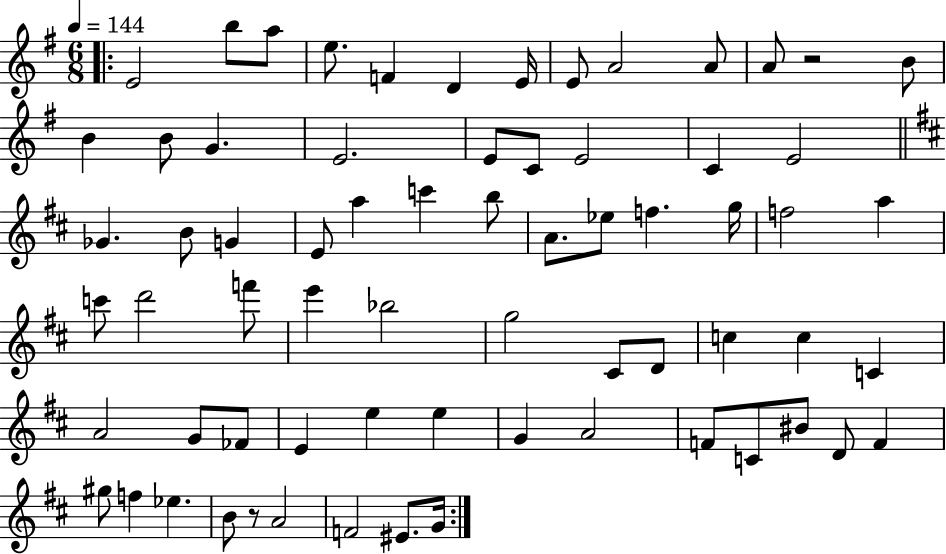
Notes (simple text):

E4/h B5/e A5/e E5/e. F4/q D4/q E4/s E4/e A4/h A4/e A4/e R/h B4/e B4/q B4/e G4/q. E4/h. E4/e C4/e E4/h C4/q E4/h Gb4/q. B4/e G4/q E4/e A5/q C6/q B5/e A4/e. Eb5/e F5/q. G5/s F5/h A5/q C6/e D6/h F6/e E6/q Bb5/h G5/h C#4/e D4/e C5/q C5/q C4/q A4/h G4/e Fb4/e E4/q E5/q E5/q G4/q A4/h F4/e C4/e B#4/e D4/e F4/q G#5/e F5/q Eb5/q. B4/e R/e A4/h F4/h E#4/e. G4/s